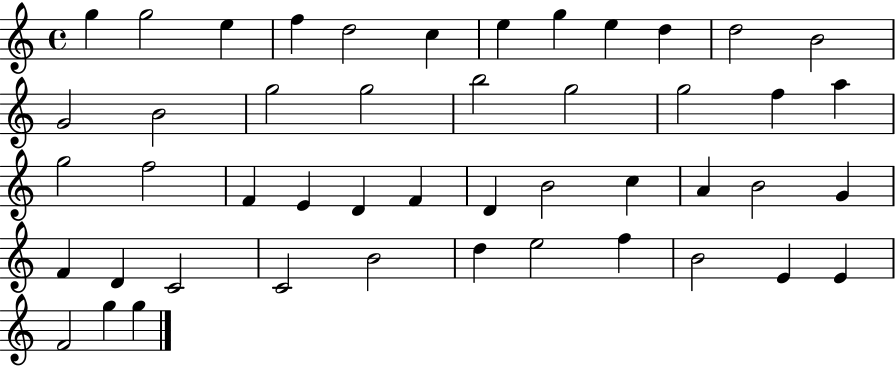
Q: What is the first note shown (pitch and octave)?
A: G5